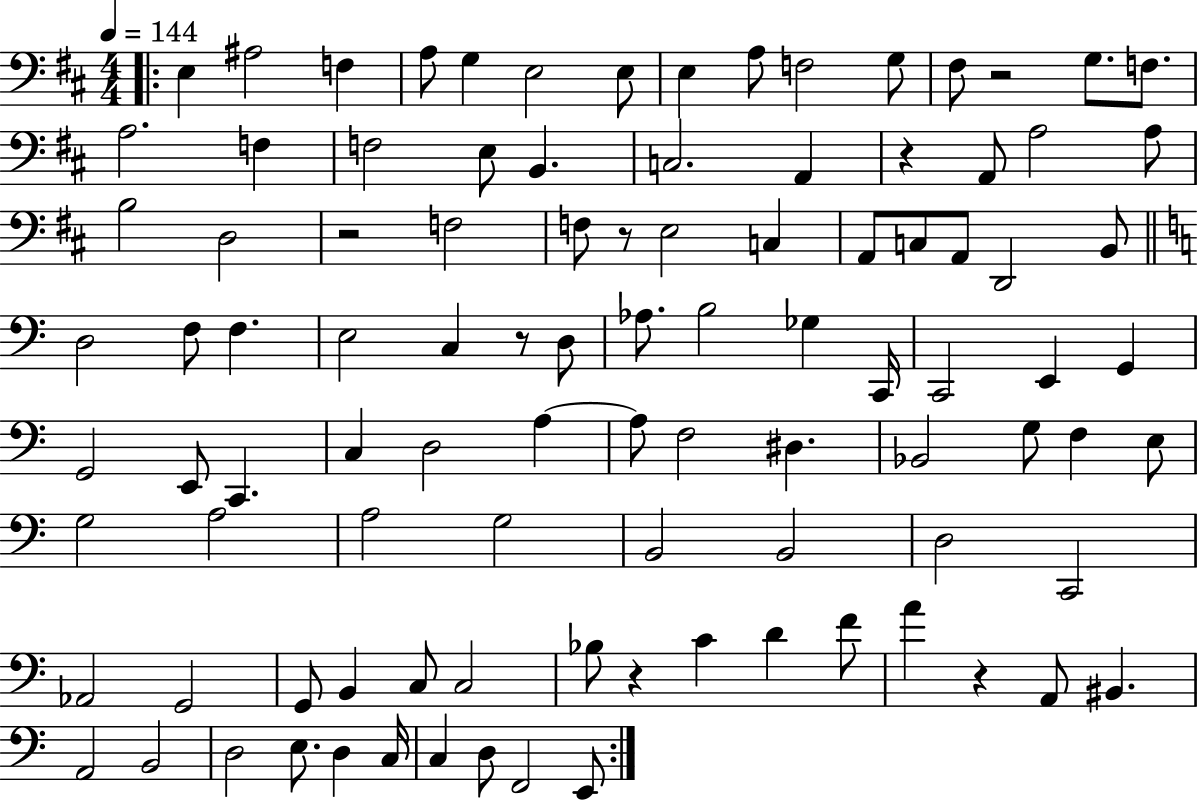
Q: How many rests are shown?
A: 7